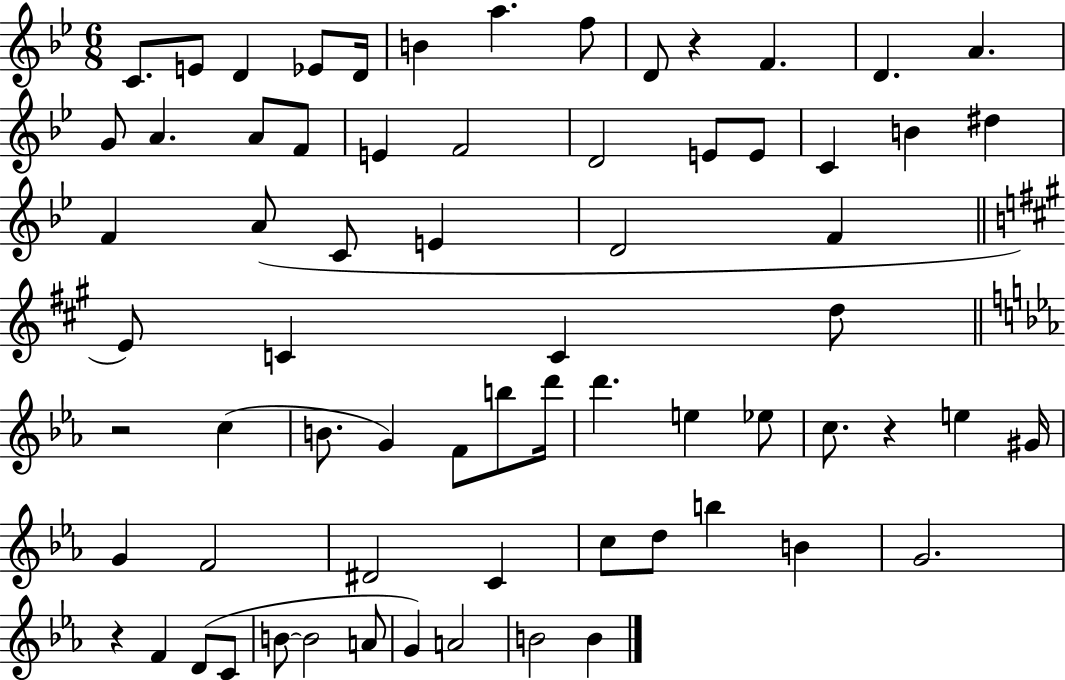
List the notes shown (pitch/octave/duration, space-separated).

C4/e. E4/e D4/q Eb4/e D4/s B4/q A5/q. F5/e D4/e R/q F4/q. D4/q. A4/q. G4/e A4/q. A4/e F4/e E4/q F4/h D4/h E4/e E4/e C4/q B4/q D#5/q F4/q A4/e C4/e E4/q D4/h F4/q E4/e C4/q C4/q D5/e R/h C5/q B4/e. G4/q F4/e B5/e D6/s D6/q. E5/q Eb5/e C5/e. R/q E5/q G#4/s G4/q F4/h D#4/h C4/q C5/e D5/e B5/q B4/q G4/h. R/q F4/q D4/e C4/e B4/e B4/h A4/e G4/q A4/h B4/h B4/q